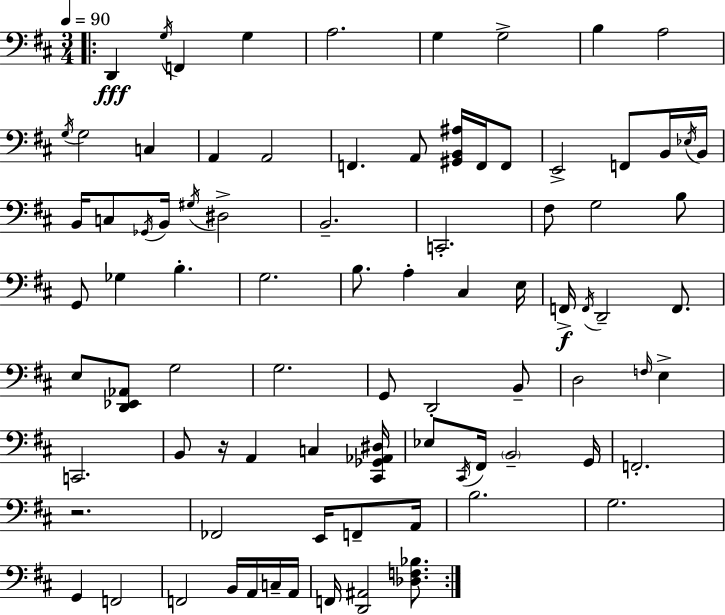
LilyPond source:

{
  \clef bass
  \numericTimeSignature
  \time 3/4
  \key d \major
  \tempo 4 = 90
  \repeat volta 2 { \bar ".|:" d,4\fff \acciaccatura { g16 } f,4 g4 | a2. | g4 g2-> | b4 a2 | \break \acciaccatura { g16 } g2 c4 | a,4 a,2 | f,4. a,8 <gis, b, ais>16 f,16 f,8 | e,2-> f,8 b,16 \acciaccatura { ees16 } b,16 | \break b,16 c8 \acciaccatura { ges,16 } b,16 \acciaccatura { gis16 } dis2-> | b,2.-- | c,2.-. | fis8 g2 b8 | \break g,8 ges4 b4.-. | g2. | b8. a4-. cis4 e16 | f,16->\f \acciaccatura { f,16 } d,2-- f,8. | \break e8 <d, ees, aes,>8 g2 | g2. | g,8 d,2-. b,8-- | d2 \grace { f16 } e4-> | \break c,2. | b,8 r16 a,4 c4 <cis, ges, aes, dis>16 | ees8 \acciaccatura { cis,16 } fis,16 \parenthesize b,2-- g,16 | f,2.-. | \break r2. | fes,2 e,16 f,8-- a,16 | b2. | g2. | \break g,4 f,2 | f,2 b,16 a,16 c16-- a,16 | f,16 <d, ais,>2 <des f bes>8. | }
}